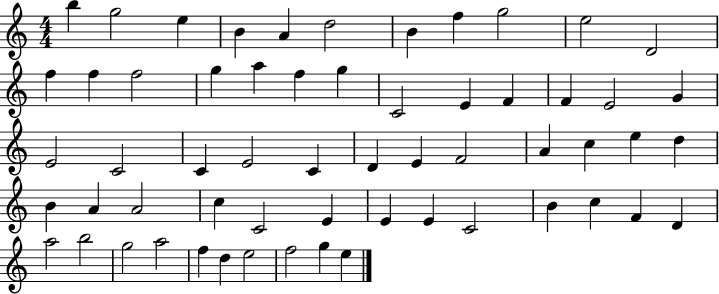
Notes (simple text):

B5/q G5/h E5/q B4/q A4/q D5/h B4/q F5/q G5/h E5/h D4/h F5/q F5/q F5/h G5/q A5/q F5/q G5/q C4/h E4/q F4/q F4/q E4/h G4/q E4/h C4/h C4/q E4/h C4/q D4/q E4/q F4/h A4/q C5/q E5/q D5/q B4/q A4/q A4/h C5/q C4/h E4/q E4/q E4/q C4/h B4/q C5/q F4/q D4/q A5/h B5/h G5/h A5/h F5/q D5/q E5/h F5/h G5/q E5/q